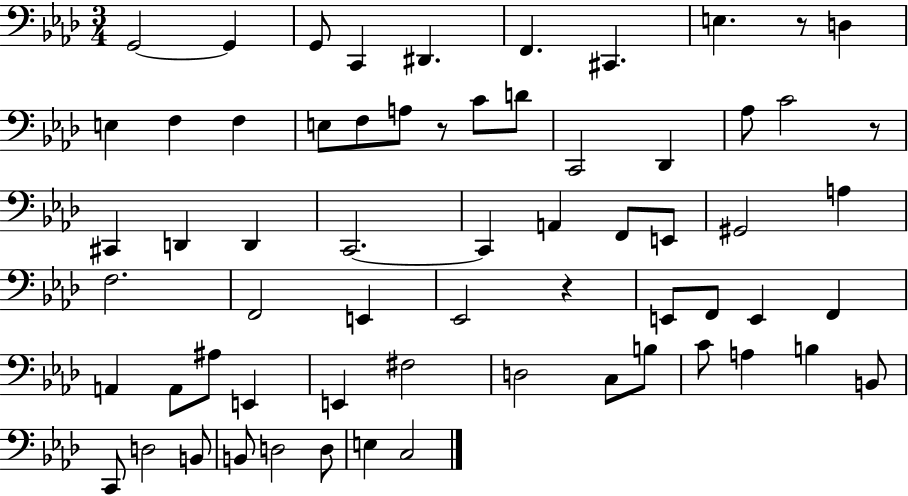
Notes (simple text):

G2/h G2/q G2/e C2/q D#2/q. F2/q. C#2/q. E3/q. R/e D3/q E3/q F3/q F3/q E3/e F3/e A3/e R/e C4/e D4/e C2/h Db2/q Ab3/e C4/h R/e C#2/q D2/q D2/q C2/h. C2/q A2/q F2/e E2/e G#2/h A3/q F3/h. F2/h E2/q Eb2/h R/q E2/e F2/e E2/q F2/q A2/q A2/e A#3/e E2/q E2/q F#3/h D3/h C3/e B3/e C4/e A3/q B3/q B2/e C2/e D3/h B2/e B2/e D3/h D3/e E3/q C3/h